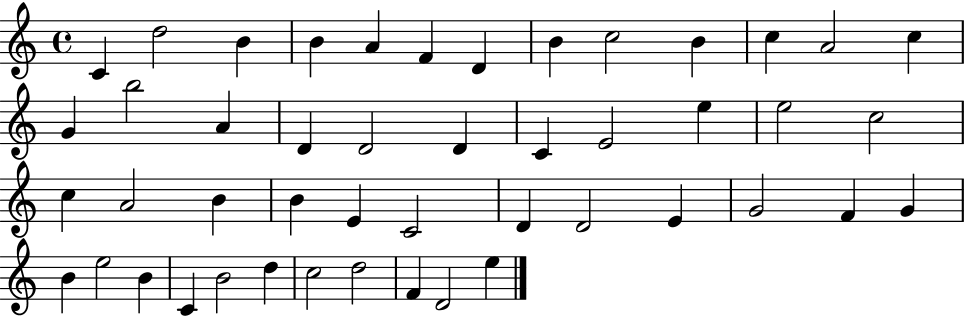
{
  \clef treble
  \time 4/4
  \defaultTimeSignature
  \key c \major
  c'4 d''2 b'4 | b'4 a'4 f'4 d'4 | b'4 c''2 b'4 | c''4 a'2 c''4 | \break g'4 b''2 a'4 | d'4 d'2 d'4 | c'4 e'2 e''4 | e''2 c''2 | \break c''4 a'2 b'4 | b'4 e'4 c'2 | d'4 d'2 e'4 | g'2 f'4 g'4 | \break b'4 e''2 b'4 | c'4 b'2 d''4 | c''2 d''2 | f'4 d'2 e''4 | \break \bar "|."
}